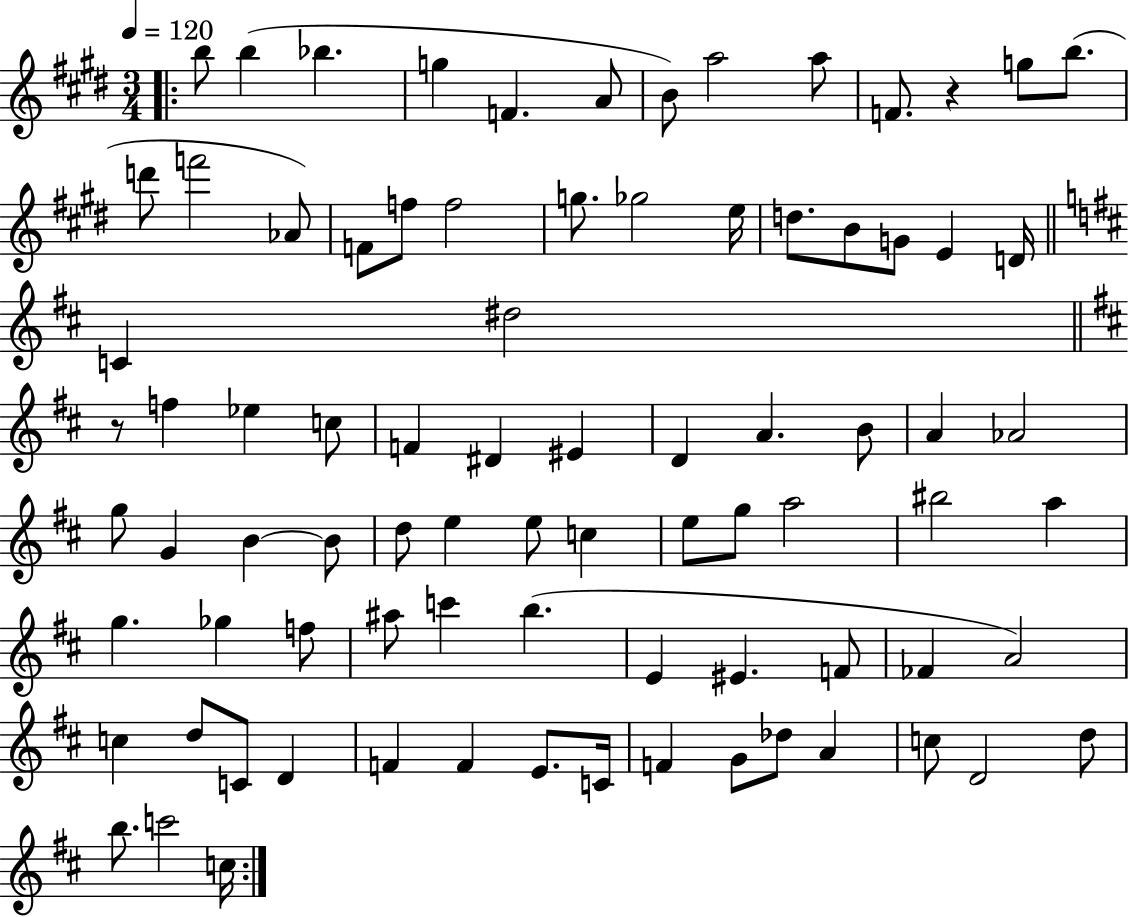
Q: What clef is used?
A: treble